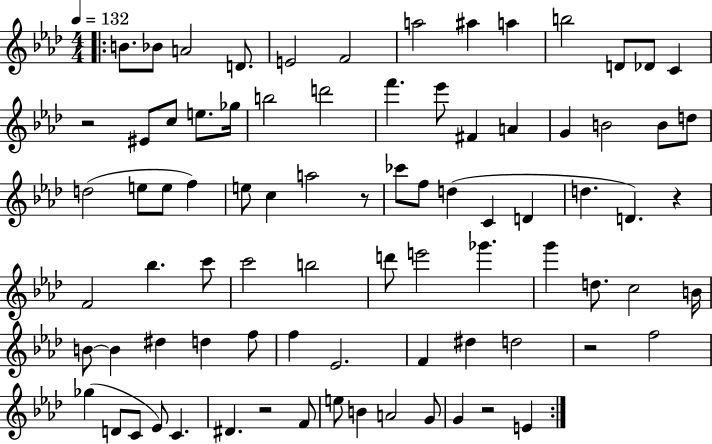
X:1
T:
M:4/4
L:1/8
Q:1/4=132
K:Ab
|: =B3/2 _B =A4 =D3/2 | =E4 F4 | =a4 ^a2 =a2 | =b4 =D _D C2 |
z4 ^E c =e3/2 _g/2 | =b4 =d'4 | f'3 e' ^F2 =A2 | G2 =B4 =B =d |
(=d4 =e =e f2) | =e c2 =a4 z | _c' f (=d2 =C2 =D2 | =d3 =D3) z2 |
F4 b3 c' | c'4 =b4 | =d' =e'4 _g'3 | g'2 =d3/2 c4 =B/2 |
=B- =B2 ^d2 =d2 f | f2 E6 | F2 ^d2 =d4 | z4 f4 |
(_g2 =D C E) C3 | ^D3 z4 F | =e =B2 =A4 G | G2 z4 =E2 :|